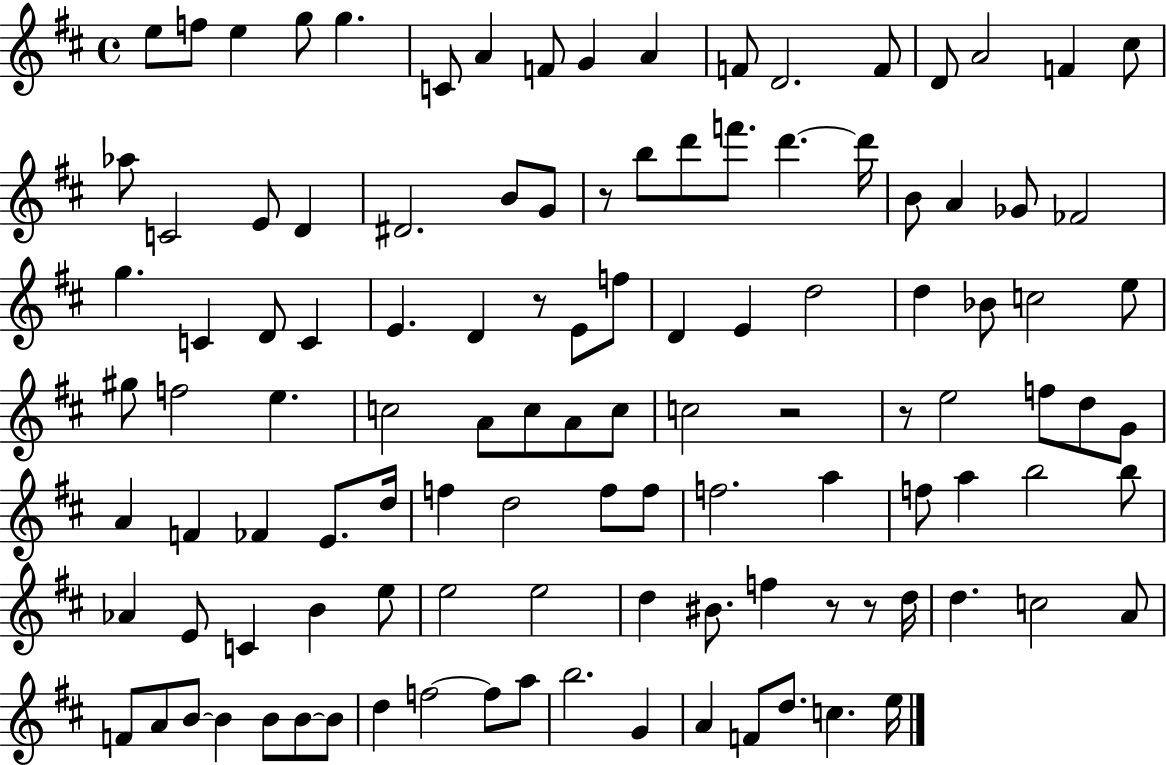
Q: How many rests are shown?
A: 6